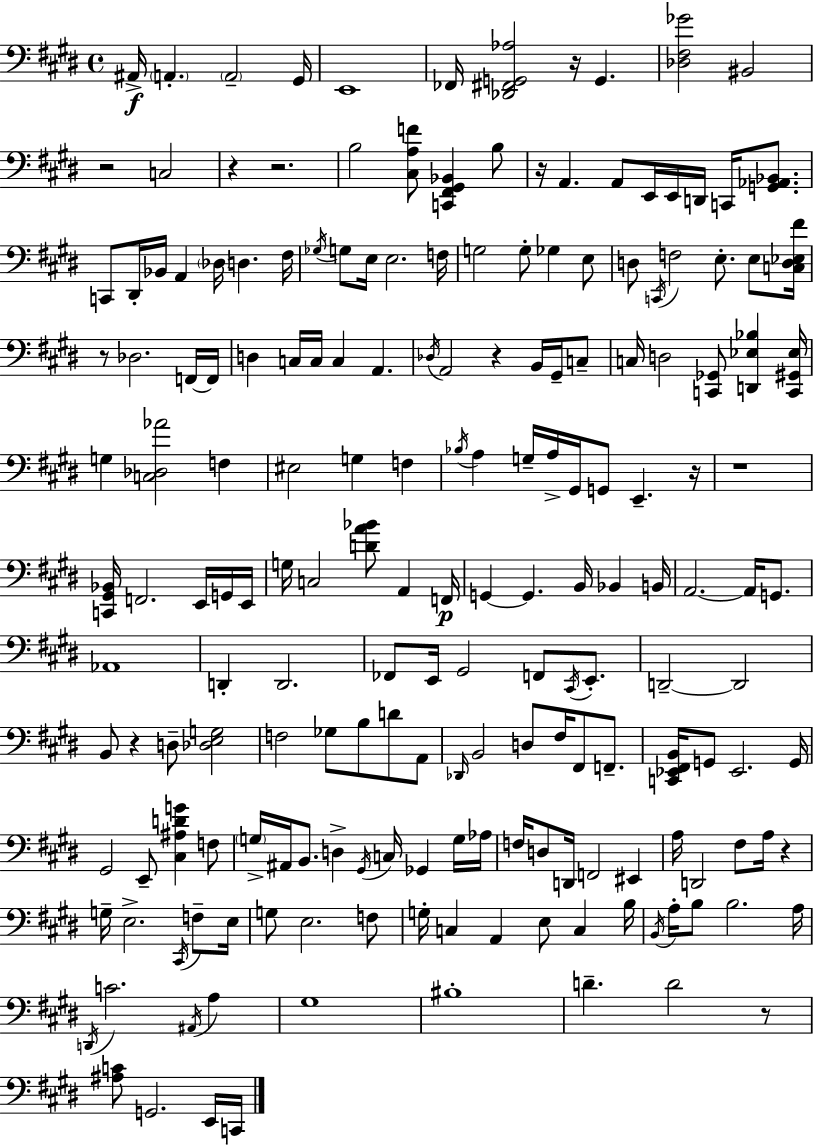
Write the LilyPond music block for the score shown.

{
  \clef bass
  \time 4/4
  \defaultTimeSignature
  \key e \major
  ais,16->\f \parenthesize a,4.-. \parenthesize a,2-- gis,16 | e,1 | fes,16 <des, fis, g, aes>2 r16 g,4. | <des fis ges'>2 bis,2 | \break r2 c2 | r4 r2. | b2 <cis a f'>8 <c, fis, gis, bes,>4 b8 | r16 a,4. a,8 e,16 e,16 d,16 c,16 <g, aes, bes,>8. | \break c,8 dis,16-. bes,16 a,4 \parenthesize des16 d4. fis16 | \acciaccatura { ges16 } g8 e16 e2. f16 | g2 g8-. ges4 e8 | d8 \acciaccatura { c,16 } f2 e8.-. e8 <c d ees fis'>16 | \break r8 des2. f,16~ f,16 | d4 c16 c16 c4 a,4. | \acciaccatura { des16 } a,2 r4 b,16 gis,16-- c8-- | c16 d2 <c, ges,>8 <d, ees bes>4 <c, gis, ees>16 | \break g4 <c des aes'>2 f4 | eis2 g4 f4 | \acciaccatura { bes16 } a4 g16-- a16-> gis,16 g,8 e,4.-- r16 | r1 | \break <c, gis, bes,>16 f,2. e,16 g,16 e,16 | g16 c2 <d' a' bes'>8 a,4 f,16\p | g,4~ g,4. b,16 bes,4 b,16 | a,2.~ a,16 g,8. | \break aes,1 | d,4-. d,2. | fes,8 e,16 gis,2 f,8 \acciaccatura { cis,16 } e,8.-. | d,2--~ d,2 | \break b,8 r4 d8-- <des e g>2 | f2 ges8 b8 d'8 a,8 | \grace { des,16 } b,2 d8 fis16 fis,8 f,8.-- | <c, ees, fis, b,>16 g,8 ees,2. g,16 | \break gis,2 e,8-- <cis ais d' g'>4 f8 | \parenthesize g16-> ais,16 b,8. d4-> \acciaccatura { gis,16 } c16 ges,4 g16 aes16 | f16 d8 d,16 f,2 eis,4 | a16 d,2 fis8 a16 r4 | \break g16-- e2.-> \acciaccatura { cis,16 } f8-- e16 | g8 e2. f8 | g16-. c4 a,4 e8 c4 b16 | \acciaccatura { b,16 } a16-. b8 b2. a16 | \break \acciaccatura { d,16 } c'2. \acciaccatura { ais,16 } a4 | gis1 | bis1-. | d'4.-- d'2 r8 | \break <ais c'>8 g,2. e,16 c,16 | \bar "|."
}